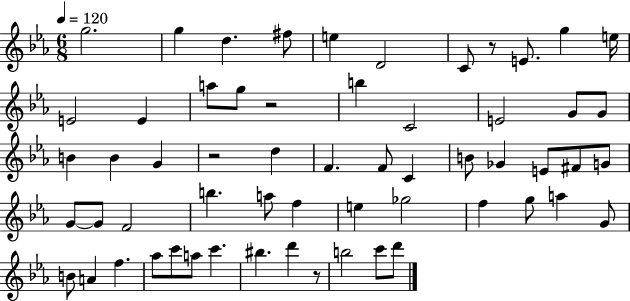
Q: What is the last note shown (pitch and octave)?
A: D6